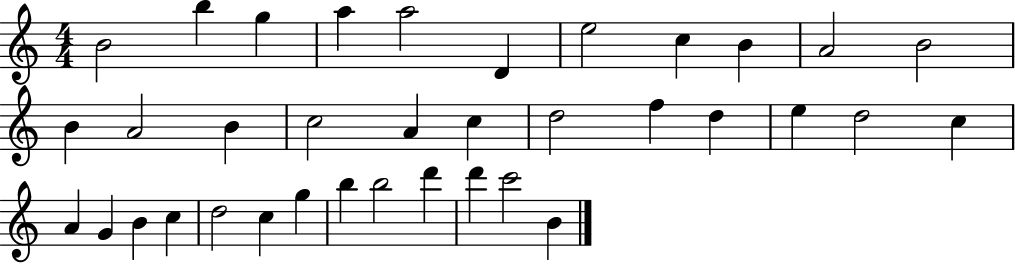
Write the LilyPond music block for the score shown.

{
  \clef treble
  \numericTimeSignature
  \time 4/4
  \key c \major
  b'2 b''4 g''4 | a''4 a''2 d'4 | e''2 c''4 b'4 | a'2 b'2 | \break b'4 a'2 b'4 | c''2 a'4 c''4 | d''2 f''4 d''4 | e''4 d''2 c''4 | \break a'4 g'4 b'4 c''4 | d''2 c''4 g''4 | b''4 b''2 d'''4 | d'''4 c'''2 b'4 | \break \bar "|."
}